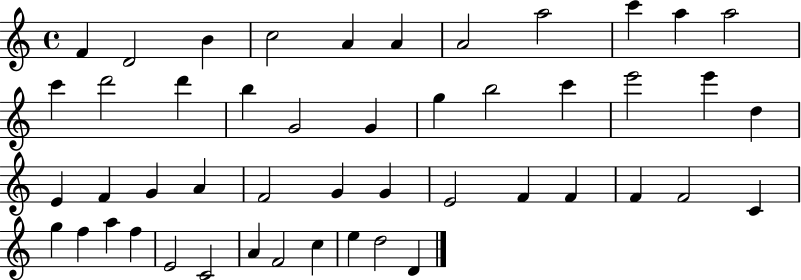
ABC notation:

X:1
T:
M:C
L:1/8
K:C
F2 D4 B2 | c4 A2 A2 | A4 a4 | c'2 a2 a4 |
c'2 d'4 d'2 | b2 G4 G2 | g2 b4 c'2 | e'4 e'2 d2 |
E2 F2 G2 A2 | F4 G2 G2 | E4 F2 F2 | F2 F4 C2 |
g2 f2 a2 f2 | E4 C4 | A2 F4 c2 | e2 d4 D2 |]